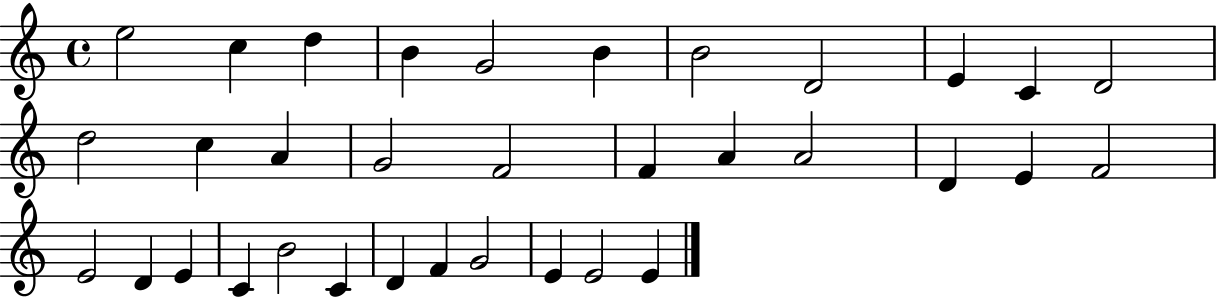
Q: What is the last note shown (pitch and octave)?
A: E4